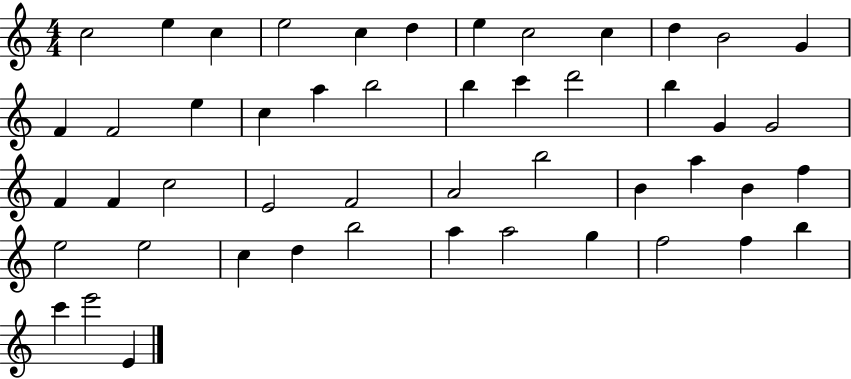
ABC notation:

X:1
T:
M:4/4
L:1/8
K:C
c4 e2 c2 | e4 c2 d2 | e2 c4 c2 | d2 B4 G2 |
F2 F4 e2 | c2 a2 b4 | b2 c'2 d'4 | b2 G2 G4 |
F2 F2 c4 | E4 F4 | A4 b4 | B2 a2 B2 f2 |
e4 e4 | c2 d2 b4 | a2 a4 g2 | f4 f2 b2 |
c'2 e'4 E2 |]